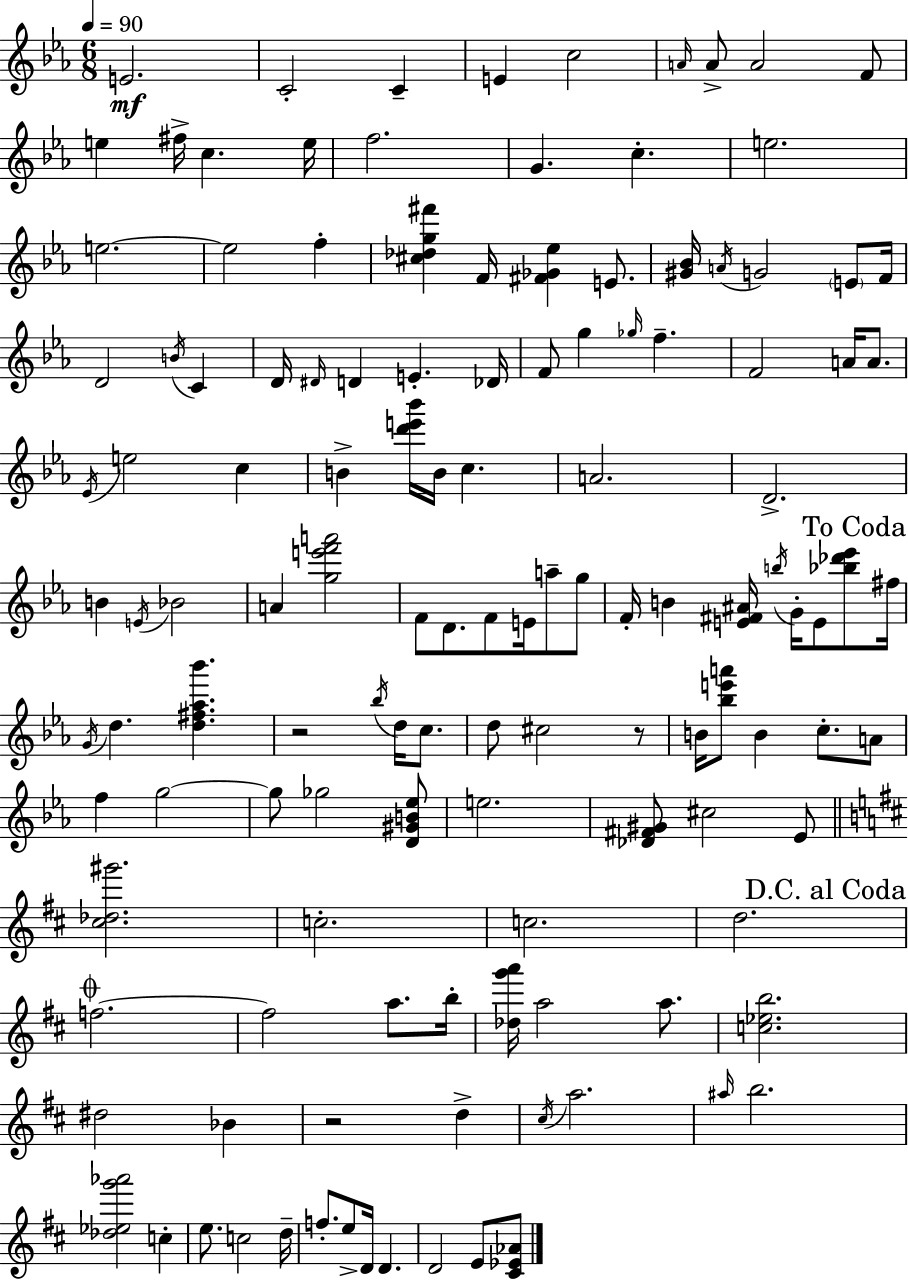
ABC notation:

X:1
T:
M:6/8
L:1/8
Q:1/4=90
K:Eb
!mf!=E6 | .C4 !tenuto!C2 | =E2 c4 | {=A/2} !accent!=A =A4 F |
=e2 !accent!^f/2 c3 =e/2 | f6 | G3 .c3 | =e6 |
=e6- | =e4 .f2 | [^c_dg^f']2 =F/2 [^F_Ge]2 =E3/2 | [^GB]/2 {/=A/2} =G4 =E F/2 |
D4 {/=B/2} C2 | D/2 {^D/2} =D2 .=E3 _D/2 | F g2 {_g/2} !tenuto!f3 | F4 =A/2 =A3/2 |
{/E/2} =e4 c2 | !accent!=B2 [d'=e'_b']/2 =B/2 c3 | =A6 | !accent!D6 |
=B2 {/=E/2} _B4 | =A2 [g=e'f'=a']4 | F D3/2 F =E/2 !tenuto!=a g | .F/2 =B2 [=E^F^A]/2 {/=b/2} .G/2 =E [_b_d'_e'] ^f/2 "^To Coda"|
{/G/2} d3 [d^fab']3 | z4 {/b/2} d/2 c3/2 | d ^c4 z | =B/2 [_b=e'=a'] =B2 .c3/2 =A |
f2 g4- | g _g4 [D^G=Be] | =e6 | [_D^F^G] ^c4 E ||
K:D
[c_d^g']6 | .=c6 | =c6 | d6 "^D.C. al Coda"|
!coda!=f6- | =f4 a3/2 .b/2 | [_dg'a']/2 a4 a3/2 | [=c_eb]6 |
^d4 _B2 | z4 !accent!d2 | {/c/2} a6 | {^a/2} b6 |
[_d_eg'_a']4 .=c2 | e3/2 =c4 !tenuto!d/2 | .=f3/2 !accent!e D/2 D3 | D4 E [C_E_A] |]